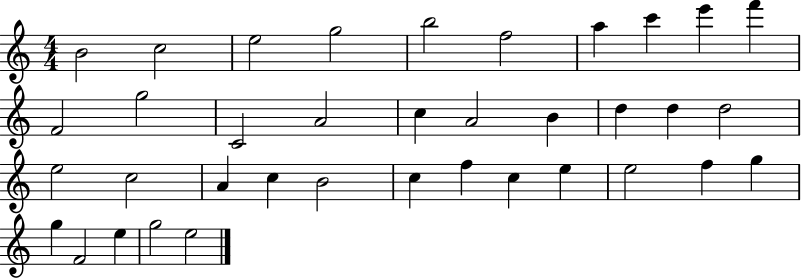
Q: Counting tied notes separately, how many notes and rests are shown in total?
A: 37